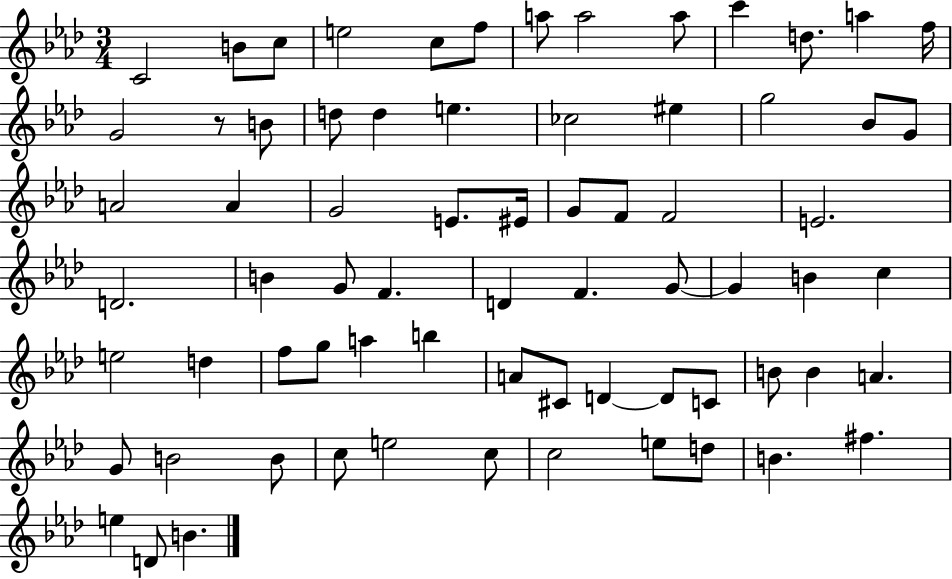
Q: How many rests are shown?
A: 1